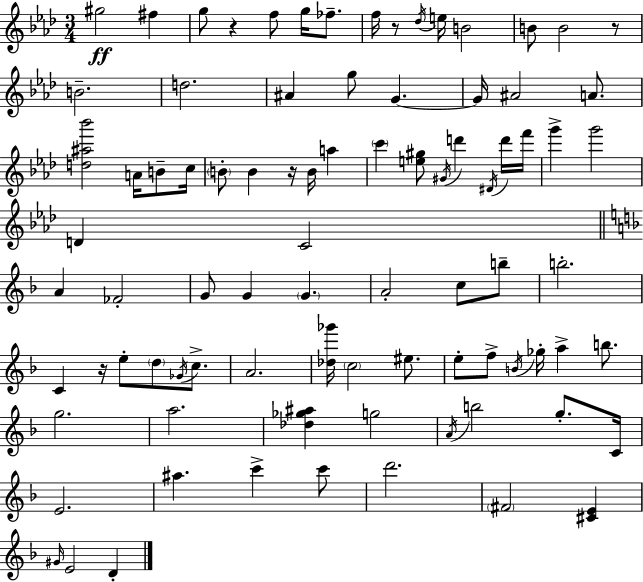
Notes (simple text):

G#5/h F#5/q G5/e R/q F5/e G5/s Fb5/e. F5/s R/e {Db5/s} E5/s B4/h B4/e B4/h R/e B4/h. D5/h. A#4/q G5/e G4/q. G4/s A#4/h A4/e. [D5,A#5,Bb6]/h A4/s B4/e C5/s B4/e B4/q R/s B4/s A5/q C6/q [E5,G#5]/e {G#4/s} D6/q {D#4/s} D6/s F6/s G6/q G6/h D4/q C4/h A4/q Fb4/h G4/e G4/q G4/q. A4/h C5/e B5/e B5/h. C4/q R/s E5/e D5/e {Gb4/s} C5/e. A4/h. [Db5,Gb6]/s C5/h E#5/e. E5/e F5/e {B4/s} Gb5/s A5/q B5/e. G5/h. A5/h. [Db5,Gb5,A#5]/q G5/h {A4/s} B5/h G5/e. C4/s E4/h. A#5/q. C6/q C6/e D6/h. F#4/h [C#4,E4]/q {G#4/s} E4/h D4/q